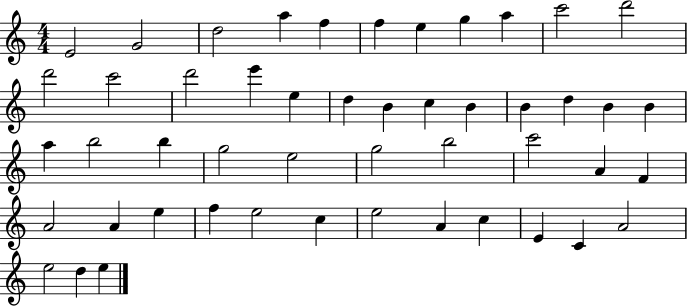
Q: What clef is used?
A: treble